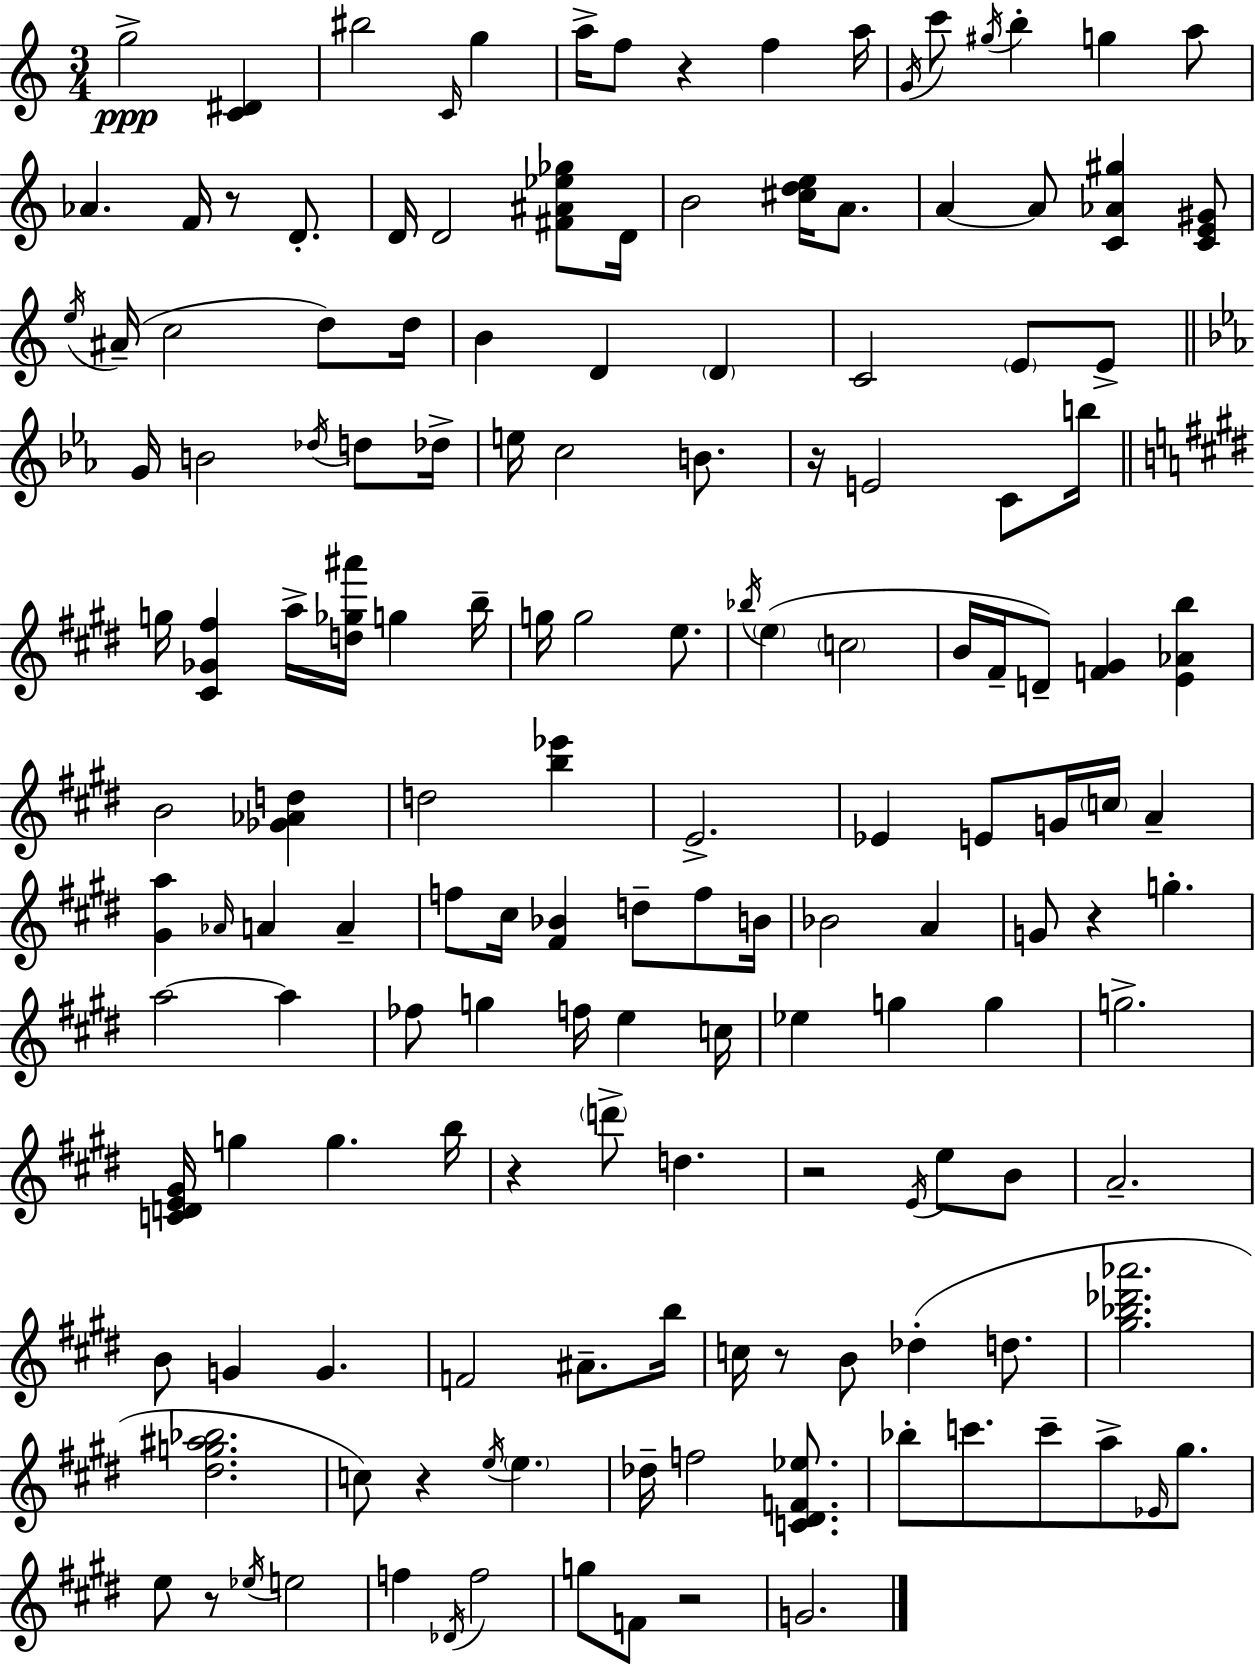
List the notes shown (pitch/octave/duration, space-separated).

G5/h [C4,D#4]/q B#5/h {C4/s} G5/q A5/s F5/e R/q F5/q A5/s {G4/s} C6/e {G#5/s} B5/q G5/q A5/e Ab4/q. F4/s R/e D4/e. D4/s D4/h [F#4,A#4,Eb5,Gb5]/e D4/s B4/h [C#5,D5,E5]/s A4/e. A4/q A4/e [C4,Ab4,G#5]/q [C4,E4,G#4]/e {E5/s} A#4/s C5/h D5/e D5/s B4/q D4/q D4/q C4/h E4/e E4/e G4/s B4/h {Db5/s} D5/e Db5/s E5/s C5/h B4/e. R/s E4/h C4/e B5/s G5/s [C#4,Gb4,F#5]/q A5/s [D5,Gb5,A#6]/s G5/q B5/s G5/s G5/h E5/e. {Bb5/s} E5/q C5/h B4/s F#4/s D4/e [F4,G#4]/q [E4,Ab4,B5]/q B4/h [Gb4,Ab4,D5]/q D5/h [B5,Eb6]/q E4/h. Eb4/q E4/e G4/s C5/s A4/q [G#4,A5]/q {Ab4/s} A4/q A4/q F5/e C#5/s [F#4,Bb4]/q D5/e F5/e B4/s Bb4/h A4/q G4/e R/q G5/q. A5/h A5/q Fb5/e G5/q F5/s E5/q C5/s Eb5/q G5/q G5/q G5/h. [C4,D4,E4,G#4]/s G5/q G5/q. B5/s R/q D6/e D5/q. R/h {E4/s} E5/e B4/e A4/h. B4/e G4/q G4/q. F4/h A#4/e. B5/s C5/s R/e B4/e Db5/q D5/e. [G#5,Bb5,Db6,Ab6]/h. [D#5,G5,A#5,Bb5]/h. C5/e R/q {E5/s} E5/q. Db5/s F5/h [C4,D#4,F4,Eb5]/e. Bb5/e C6/e. C6/e A5/e {Eb4/s} G#5/e. E5/e R/e {Eb5/s} E5/h F5/q {Db4/s} F5/h G5/e F4/e R/h G4/h.